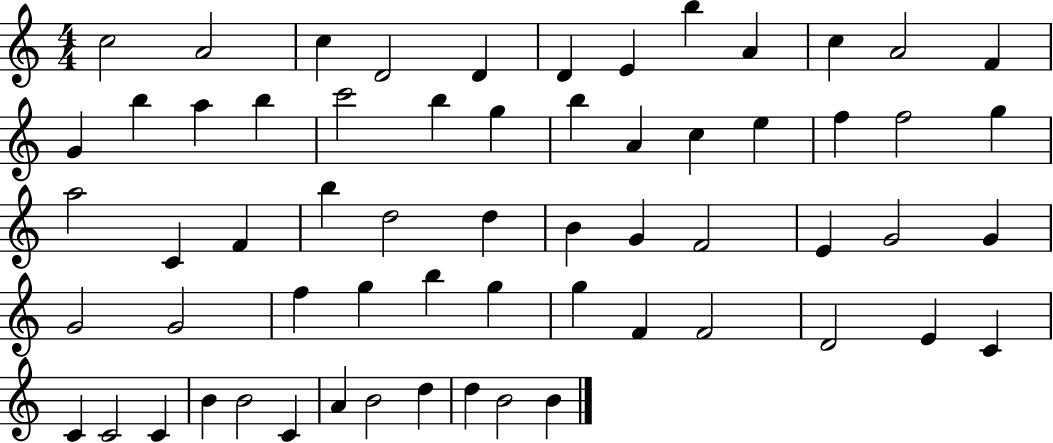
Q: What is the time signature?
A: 4/4